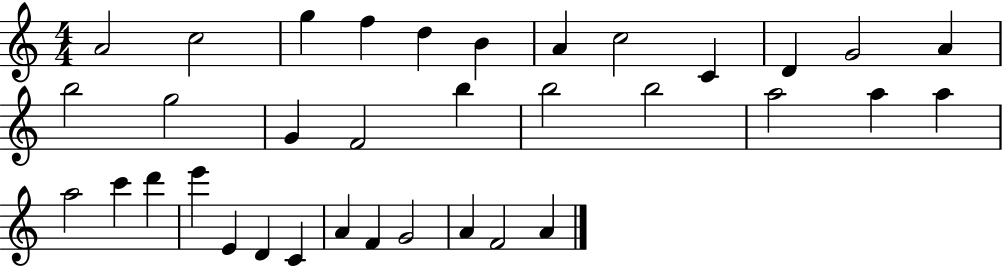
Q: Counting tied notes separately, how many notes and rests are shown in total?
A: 35